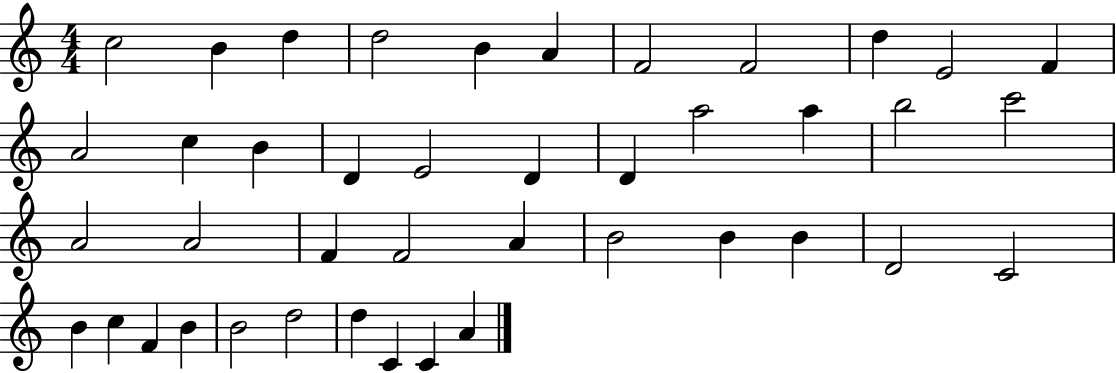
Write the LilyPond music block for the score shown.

{
  \clef treble
  \numericTimeSignature
  \time 4/4
  \key c \major
  c''2 b'4 d''4 | d''2 b'4 a'4 | f'2 f'2 | d''4 e'2 f'4 | \break a'2 c''4 b'4 | d'4 e'2 d'4 | d'4 a''2 a''4 | b''2 c'''2 | \break a'2 a'2 | f'4 f'2 a'4 | b'2 b'4 b'4 | d'2 c'2 | \break b'4 c''4 f'4 b'4 | b'2 d''2 | d''4 c'4 c'4 a'4 | \bar "|."
}